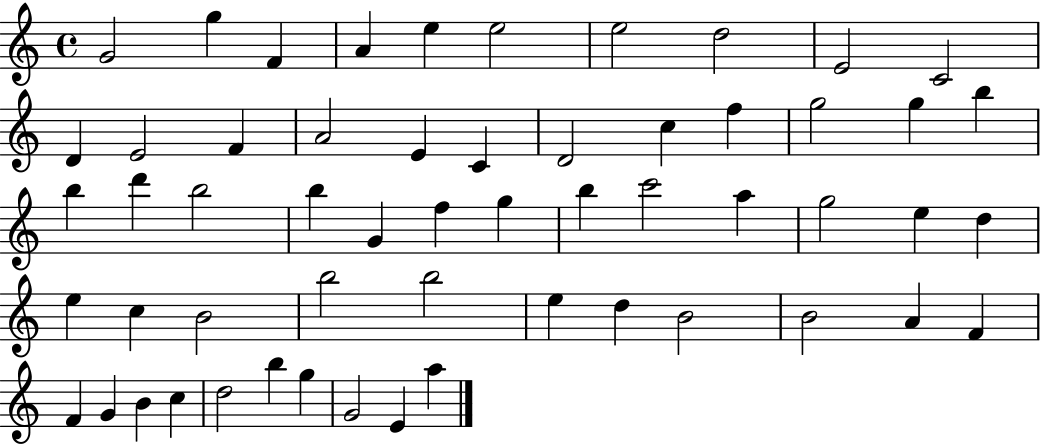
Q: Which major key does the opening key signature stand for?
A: C major